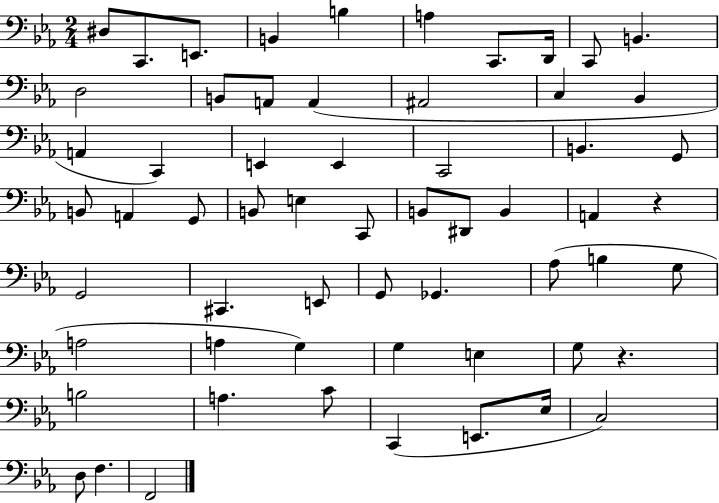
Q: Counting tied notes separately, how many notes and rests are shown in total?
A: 60